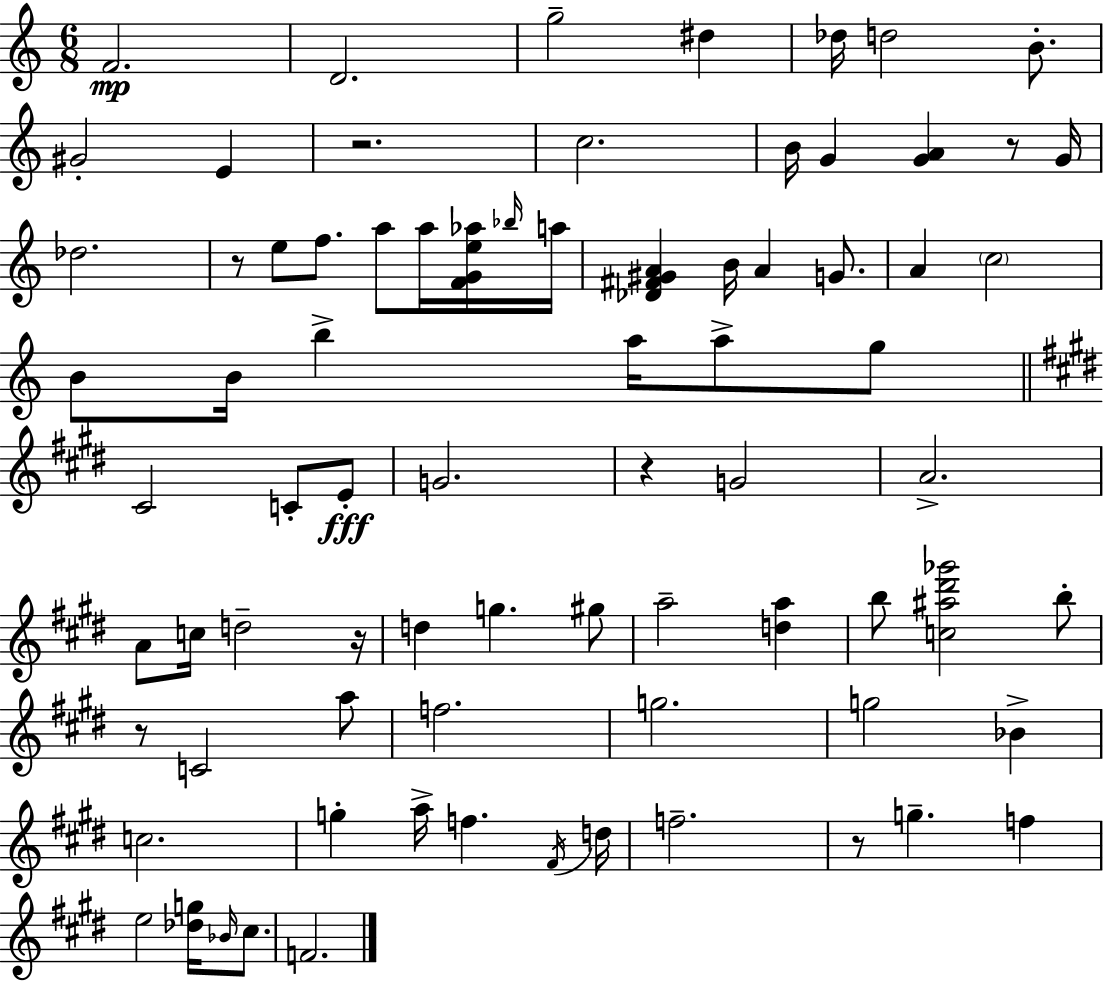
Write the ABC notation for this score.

X:1
T:
M:6/8
L:1/8
K:Am
!mp!F6 | D6 | !tenuto!g4 ^d2 | _d/2 =d4 .B3/2 |
.^G4 E2 | z6 | c6 | B/2 G2 [GA]2 z G/2 |
_d6 | z e f3/2 a a/2 [FGe_a]/2 {_b/2} =a/2 | [_D^F^GA]2 B/2 A2 =G3/2 | A2 c4 |
B B/2 !accent!b2 a/2 !accent!a g ||
K:E
C4 .=C !fff!.E | =G6 | z2 =G4 | !accent!A6 |
A =c/2 !tenuto!=d4 z/2 | =d2 =g3 ^g | !tenuto!a4 [=da]2 | b [=c^ad'_g']4 .b |
z =C4 a | =f6 | =g6 | =g4 !accent!_B2 |
=c6 | .=g2 !accent!a/2 =f3 {/^F/2} =d/2 | !tenuto!=f6 | z !tenuto!=g3 =f2 |
e4 [_d=g]/2 {_B/2} c3/2 | =F6 |]